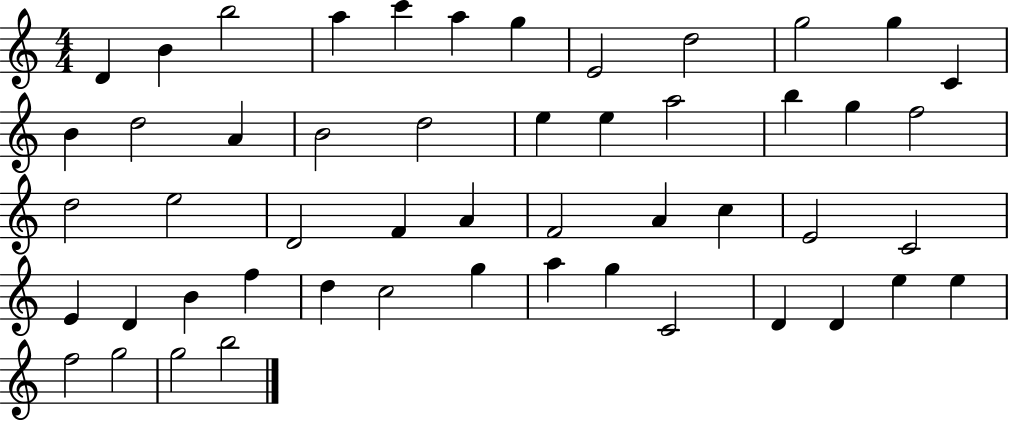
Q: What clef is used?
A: treble